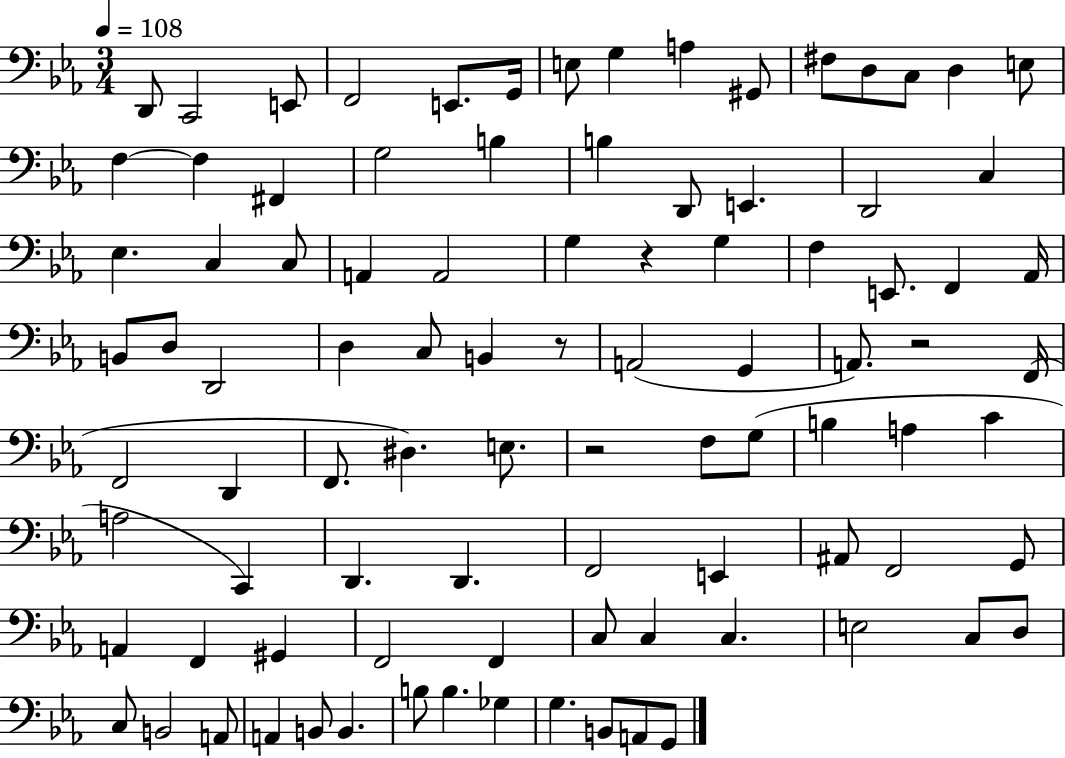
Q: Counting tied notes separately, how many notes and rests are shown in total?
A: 93